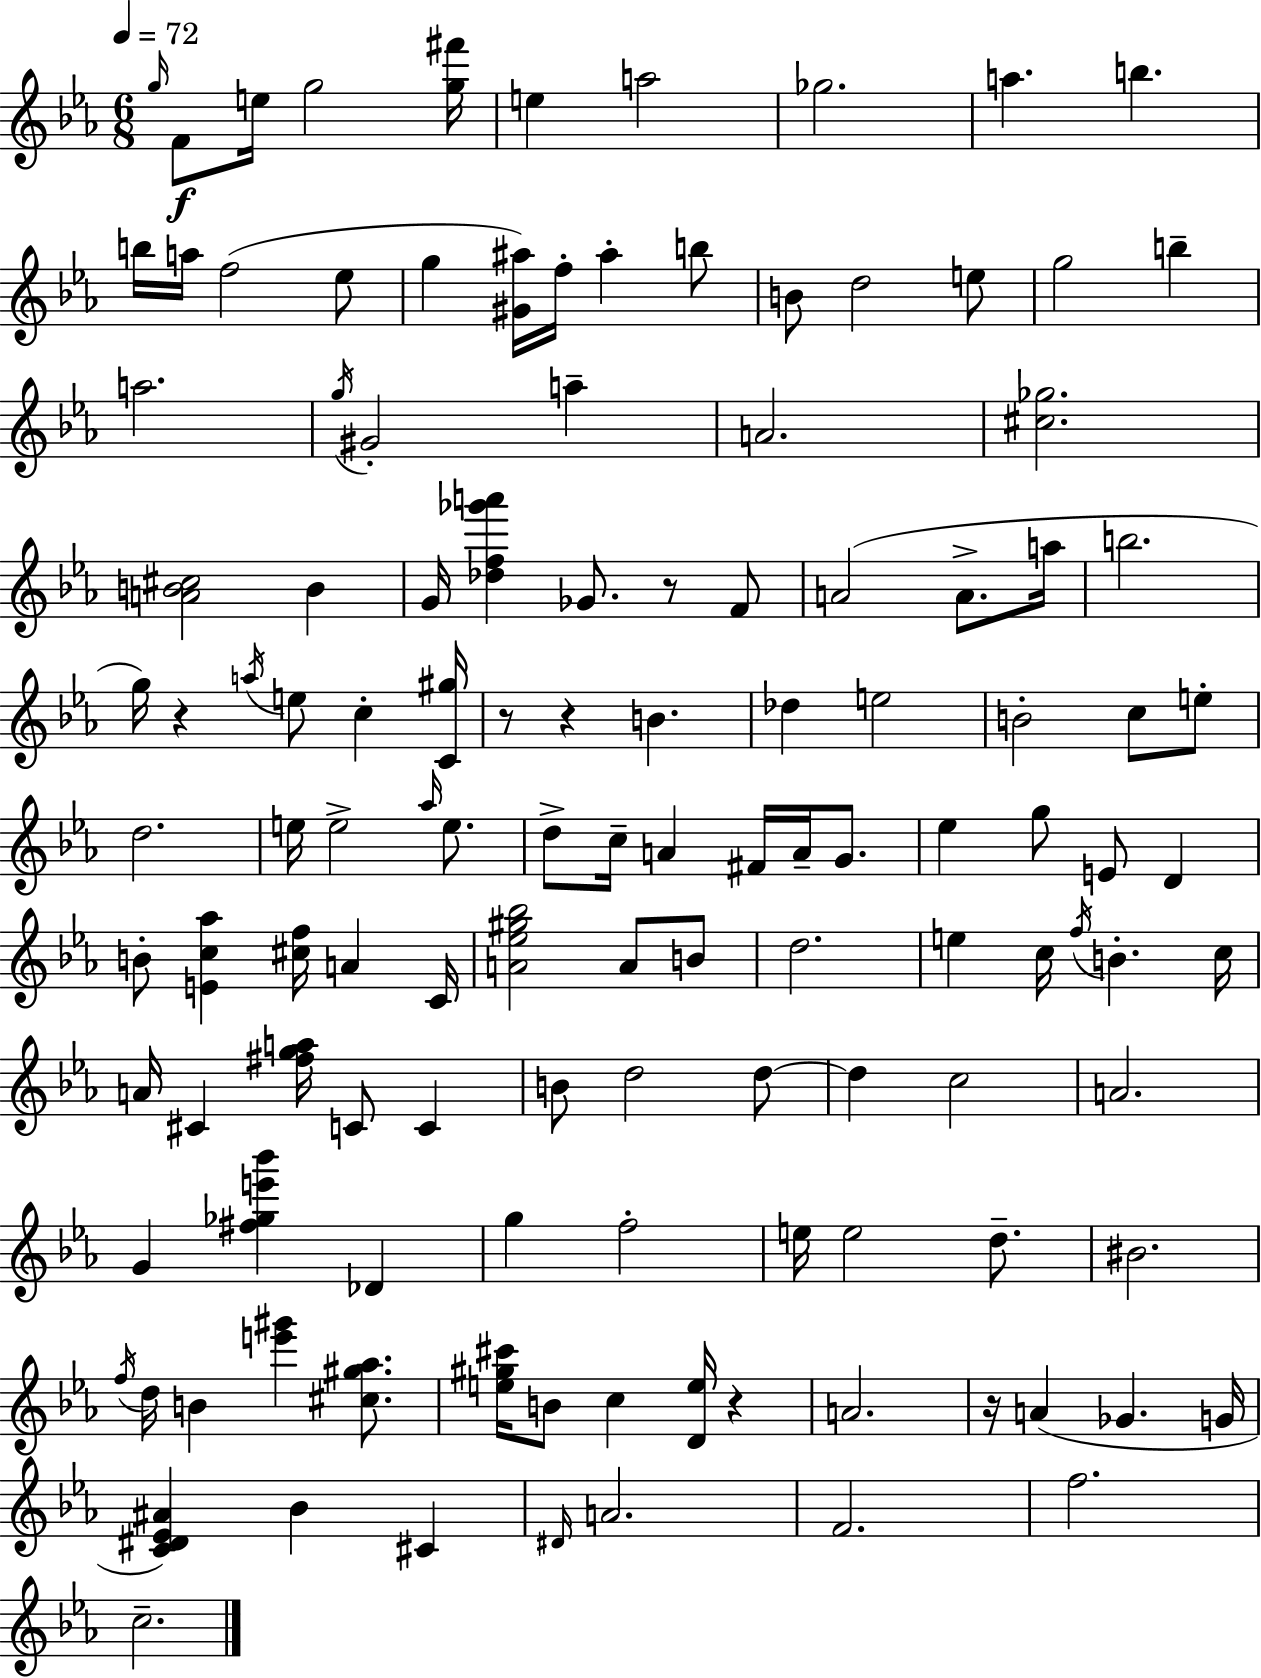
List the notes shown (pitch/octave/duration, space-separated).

{G5/s} F4/e E5/s G5/h [G5,F#6]/s E5/q A5/h Gb5/h. A5/q. B5/q. B5/s A5/s F5/h Eb5/e G5/q [G#4,A#5]/s F5/s A#5/q B5/e B4/e D5/h E5/e G5/h B5/q A5/h. {G5/s} G#4/h A5/q A4/h. [C#5,Gb5]/h. [A4,B4,C#5]/h B4/q G4/s [Db5,F5,Gb6,A6]/q Gb4/e. R/e F4/e A4/h A4/e. A5/s B5/h. G5/s R/q {A5/s} E5/e C5/q [C4,G#5]/s R/e R/q B4/q. Db5/q E5/h B4/h C5/e E5/e D5/h. E5/s E5/h {Ab5/s} E5/e. D5/e C5/s A4/q F#4/s A4/s G4/e. Eb5/q G5/e E4/e D4/q B4/e [E4,C5,Ab5]/q [C#5,F5]/s A4/q C4/s [A4,Eb5,G#5,Bb5]/h A4/e B4/e D5/h. E5/q C5/s {F5/s} B4/q. C5/s A4/s C#4/q [F#5,G5,A5]/s C4/e C4/q B4/e D5/h D5/e D5/q C5/h A4/h. G4/q [F#5,Gb5,E6,Bb6]/q Db4/q G5/q F5/h E5/s E5/h D5/e. B#4/h. {F5/s} D5/s B4/q [E6,G#6]/q [C#5,G#5,Ab5]/e. [E5,G#5,C#6]/s B4/e C5/q [D4,E5]/s R/q A4/h. R/s A4/q Gb4/q. G4/s [C4,D#4,Eb4,A#4]/q Bb4/q C#4/q {D#4/s} A4/h. F4/h. F5/h. C5/h.